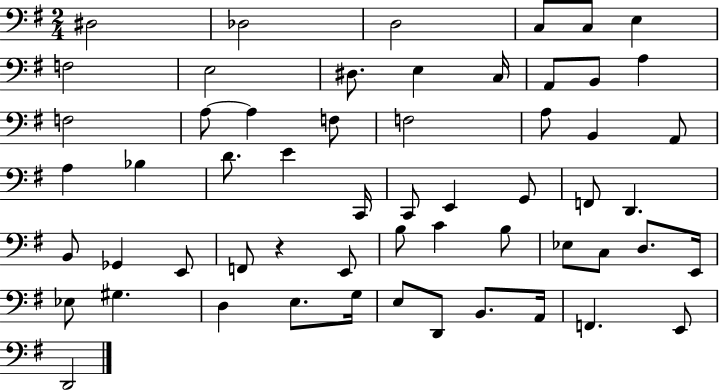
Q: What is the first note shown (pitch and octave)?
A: D#3